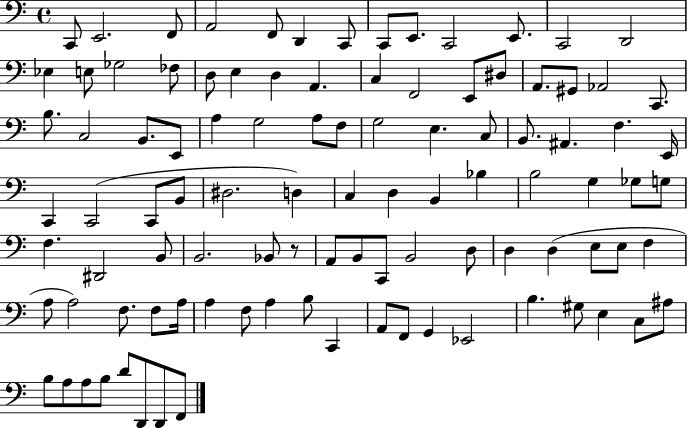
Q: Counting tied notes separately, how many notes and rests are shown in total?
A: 101